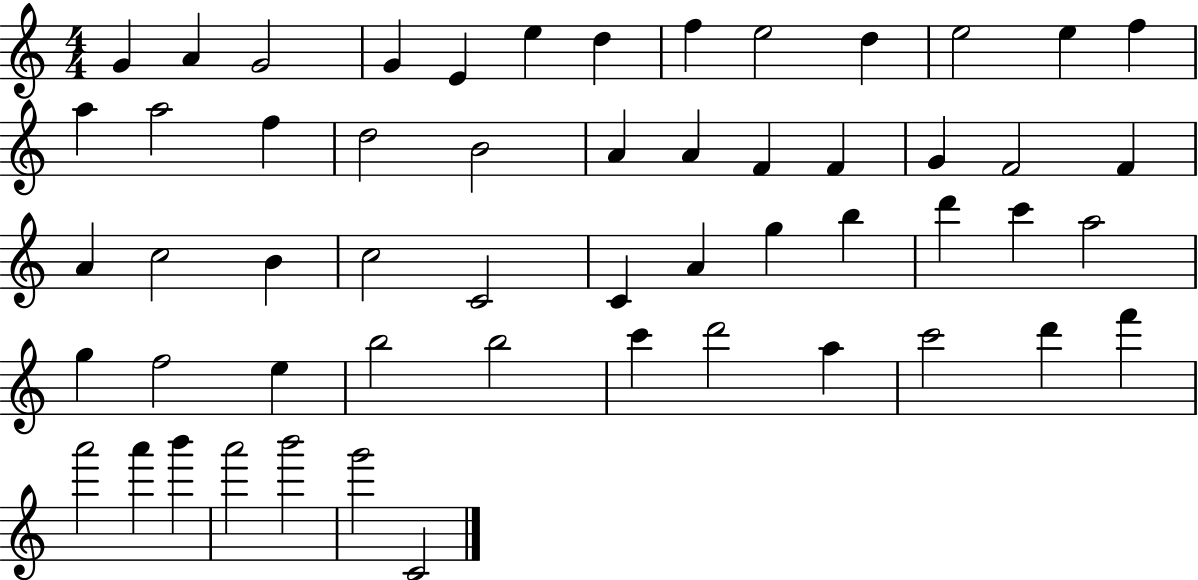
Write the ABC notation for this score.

X:1
T:
M:4/4
L:1/8
K:C
G2 A2 G4 | G2 E2 e2 d2 | f2 e4 d2 | e4 e2 f2 |
a2 a4 f2 | d4 B4 | A2 A2 F2 F2 | G2 F4 F2 |
A2 c4 B2 | c4 C4 | C2 A2 g2 b2 | d'2 c'2 a4 |
g2 f4 e2 | b4 b4 | c'2 d'4 a2 | c'4 d'2 f'2 |
a'4 a'2 b'2 | a'4 b'4 | g'4 C4 |]